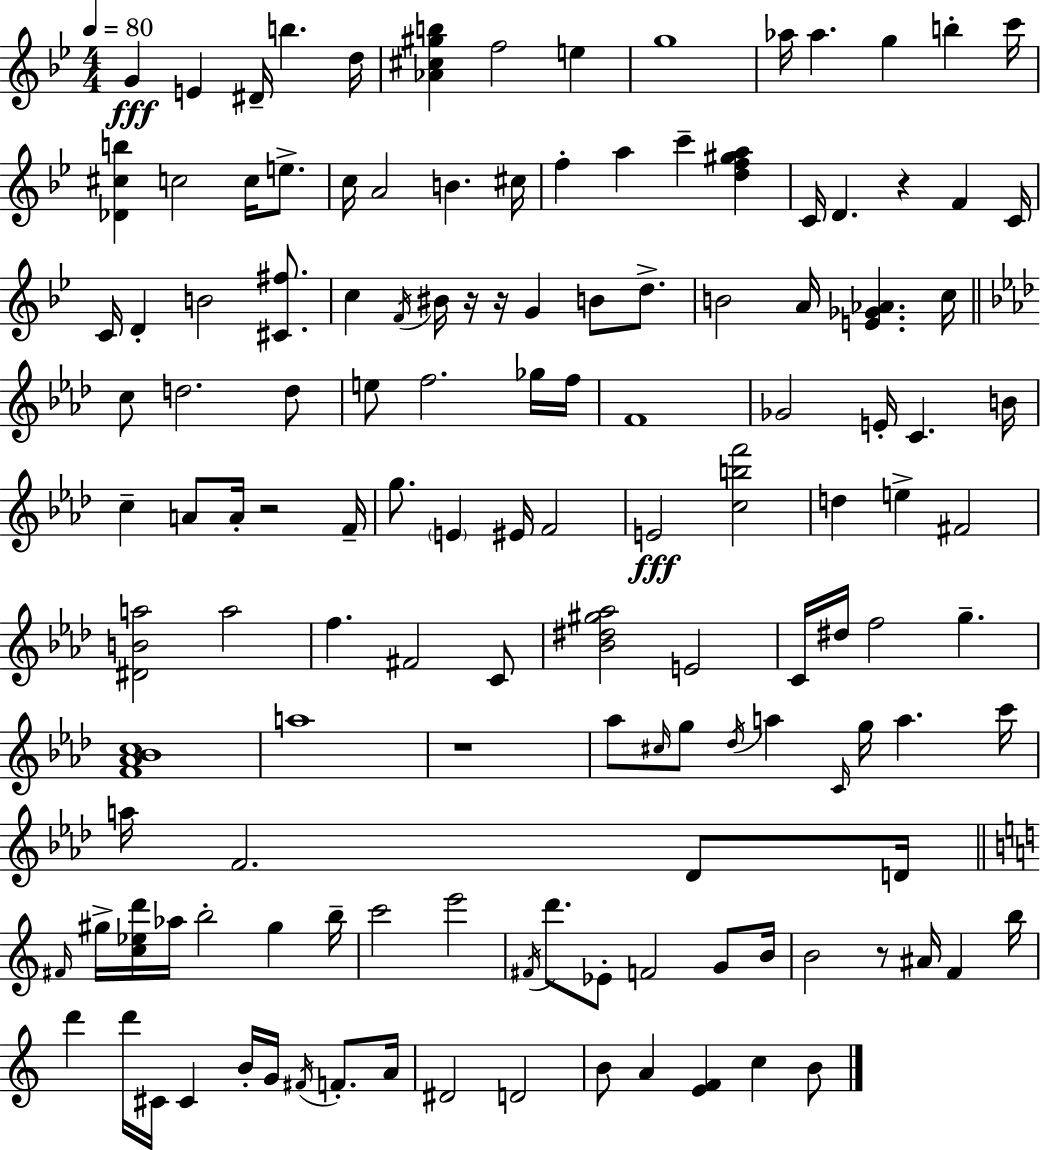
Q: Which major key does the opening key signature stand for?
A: Bb major